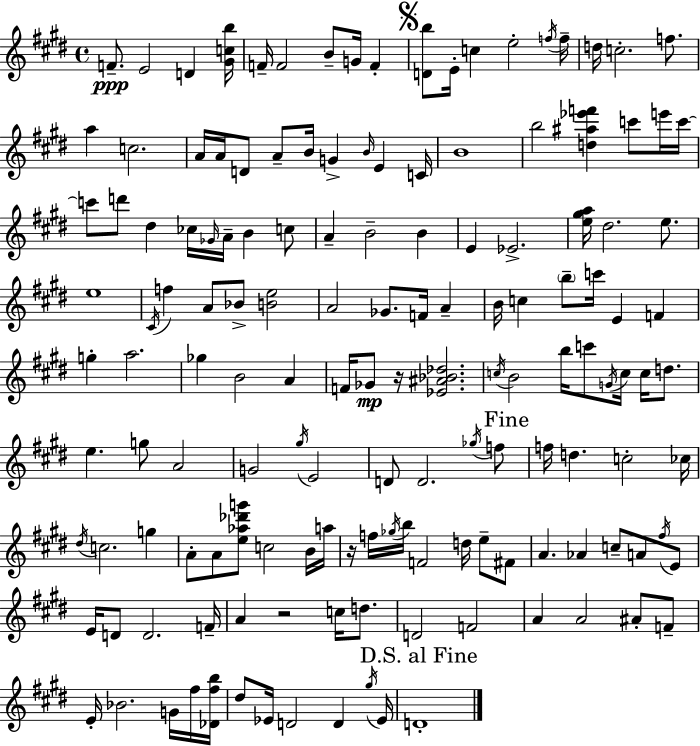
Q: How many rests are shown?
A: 3